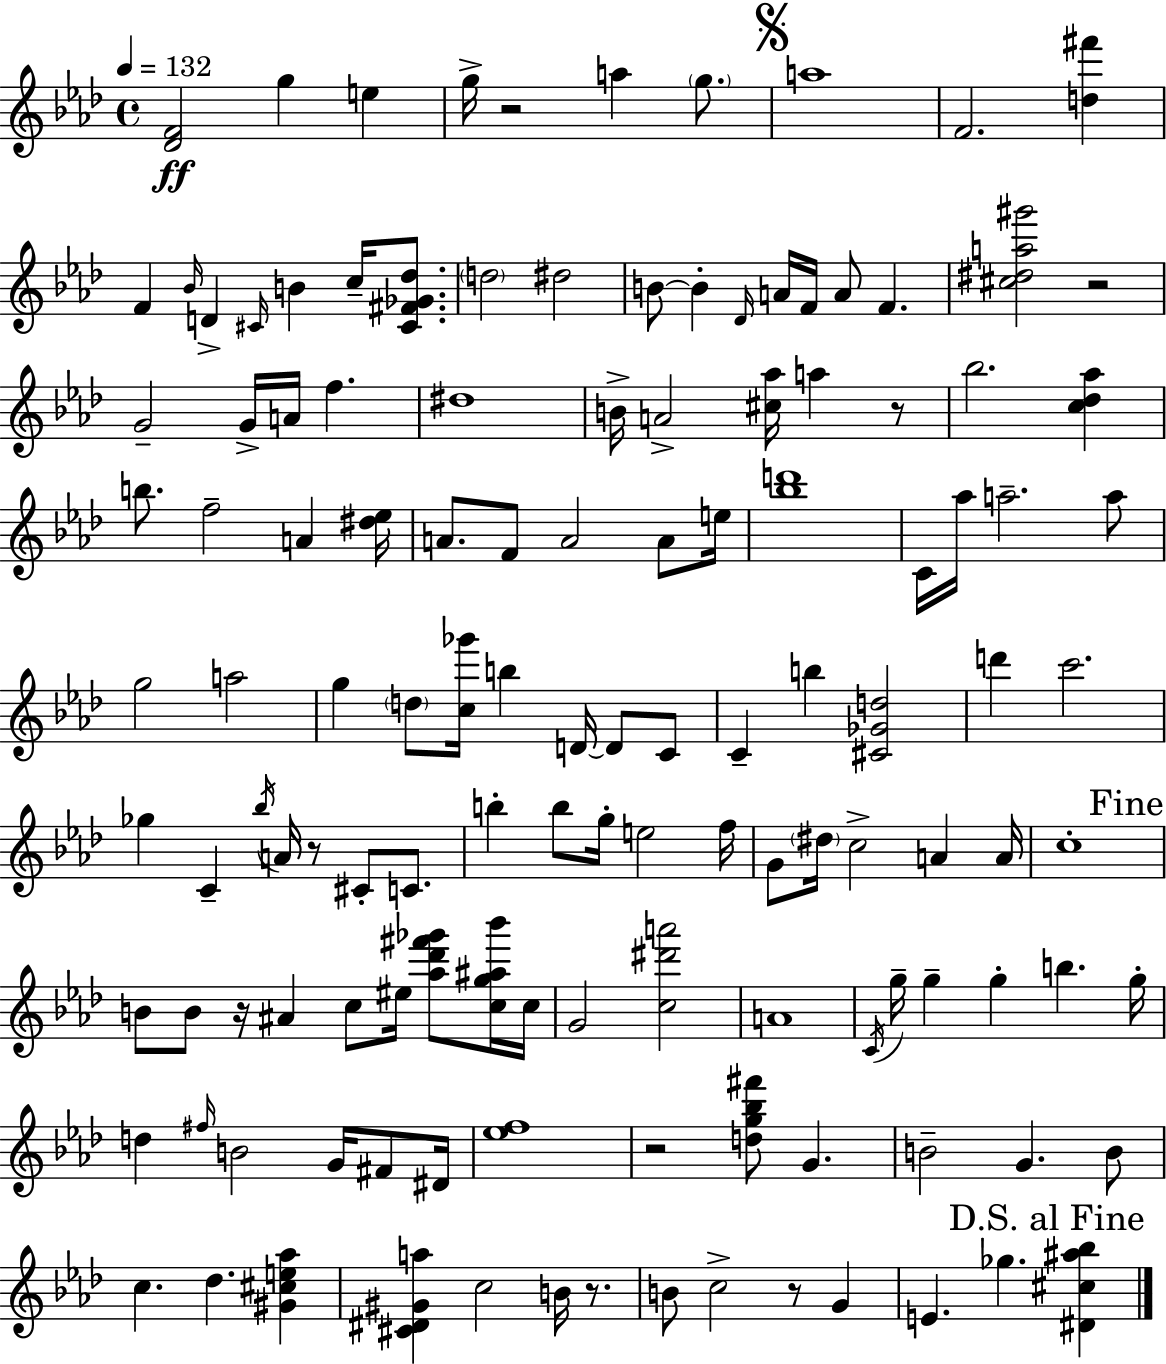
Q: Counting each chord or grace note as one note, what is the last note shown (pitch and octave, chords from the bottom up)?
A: [D#4,C#5,A#5,Bb5]